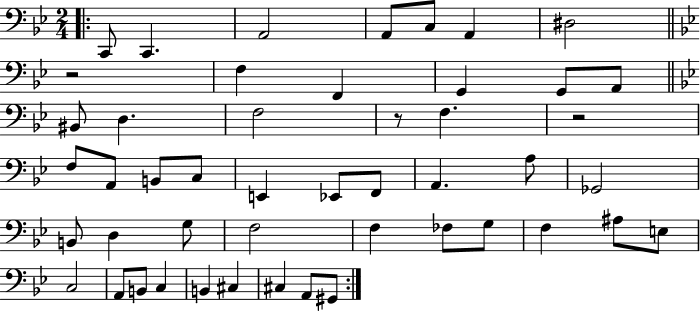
X:1
T:
M:2/4
L:1/8
K:Bb clef=bass
|: C,, C,,3 | A,,4 | A,, C, A,,2 | ^D,4 ||
K:Bb clef=bass
z4 | F,2 F,,2 | G,,2 G,, A,, ||
K:Gm clef=bass
^B,, D,3 | F,4 | z F,3 | z4 |
F, A,, =B,, C, | =E,,2 _E,, F,, | A,,3 A, | _G,,4 |
=B,, D,2 G, | F,4 | F,2 _F, G, | F,2 ^A, =E, |
C,4 | A,, =B,, C,2 | =B,,2 ^C,2 | ^C,2 A,, ^G,, :|